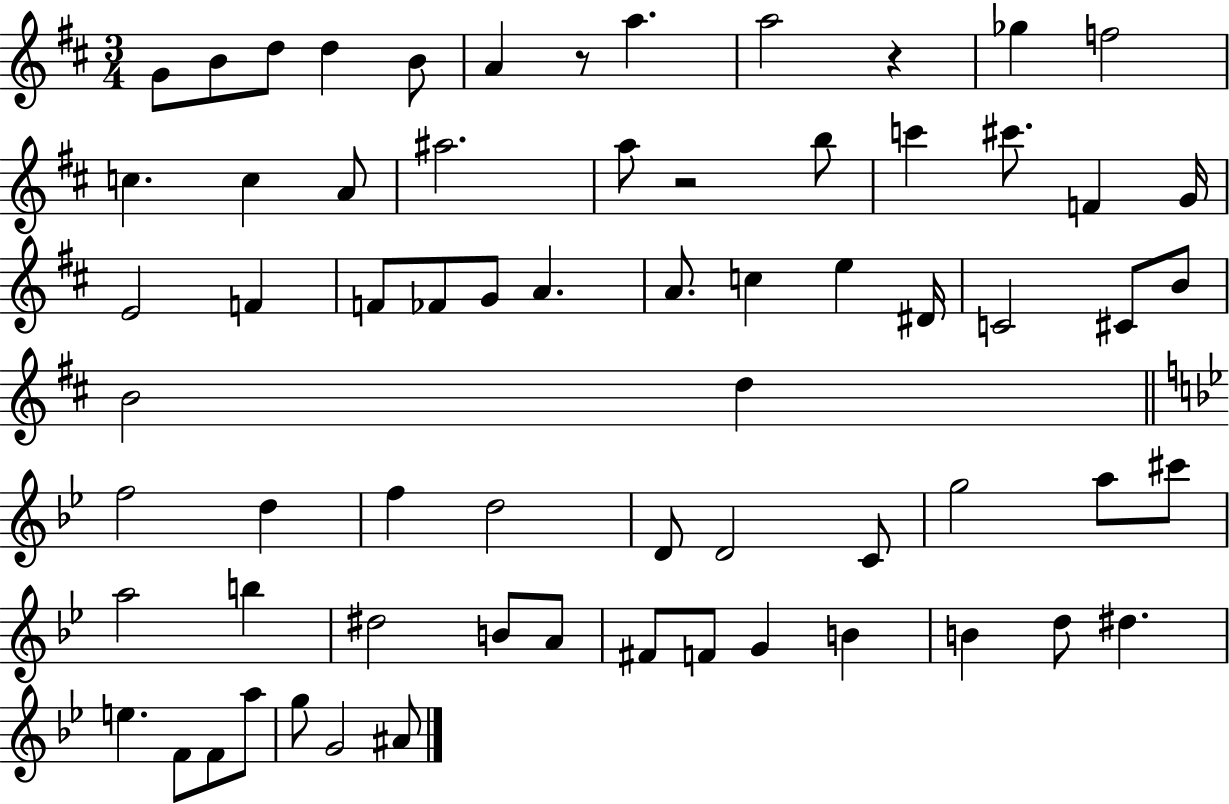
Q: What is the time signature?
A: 3/4